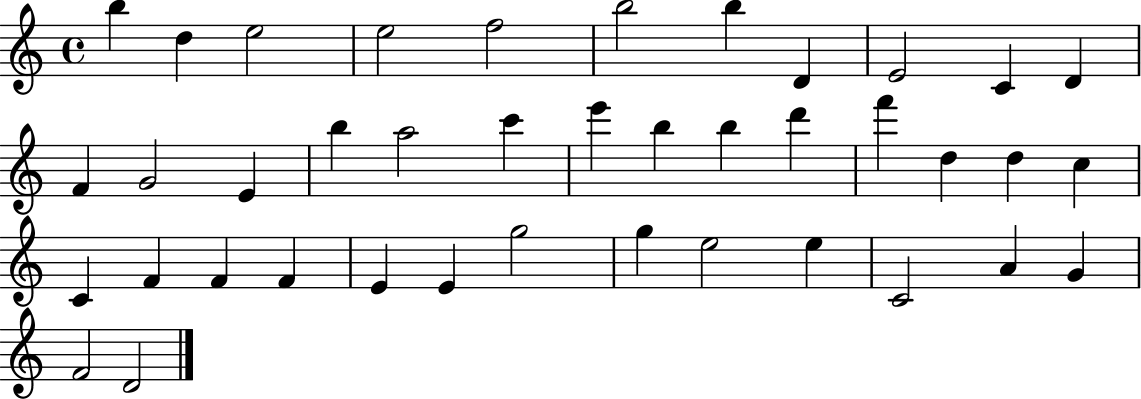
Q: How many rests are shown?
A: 0